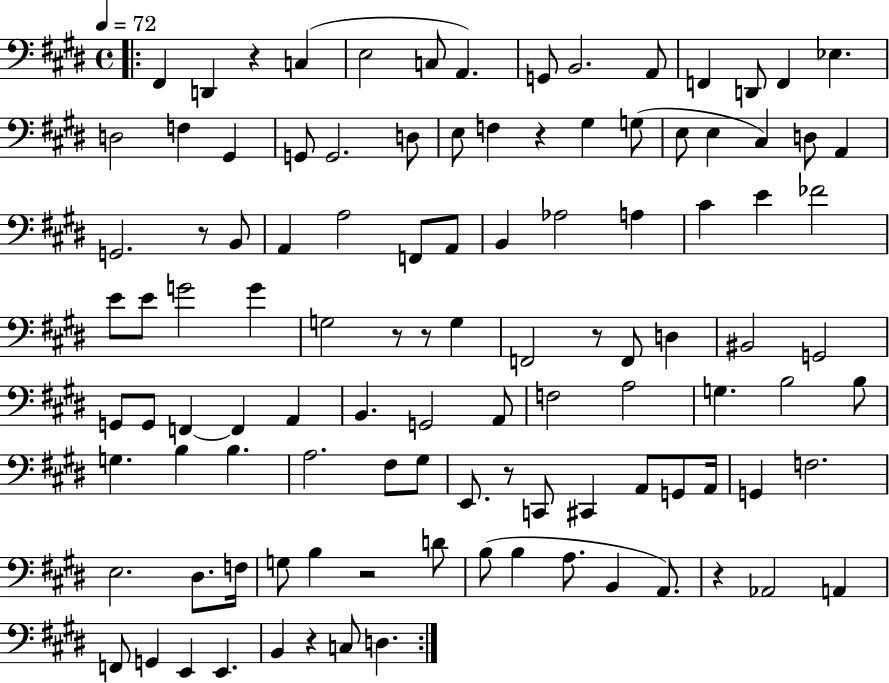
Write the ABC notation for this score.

X:1
T:
M:C
L:1/8
Q:1/4=72
K:E clef=bass
|: F,,2 =D,,2 z2 (=C,2 | E,4 =C, A,,3) | =G,, B,,6 A,, | =F,,2 =D,, =F,,2 _E,3 |
=D,4 =F,2 G,,2 | =G,, =G,,6 =D, | E, =F,2 z2 G,2 (=G, | E, E,2 C,2) =D, A,,2 |
=G,,6 z B,, | A,,2 A,4 =F,, A,, | B,,2 _A,4 =A,2 | C2 E2 _F4 |
E E =G4 =G2 | =G,4 z z =G,2 | =F,,4 z =F,, =D,2 | ^B,,4 =G,,4 |
=G,, =G,, =F,,2- =F,,2 A,,2 | B,,3 =G,,4 A,, | =F,4 A,4 | =G,3 B,4 B, |
=G,3 B,2 B,3 | A,6 F, G, | E,,3/2 z =C,, ^C,,2 A,, =G,, A,,/2 | =G,,2 =F,6 |
E,6 D,3/2 =F,/2 | =G, B,2 z4 =D | (B, B,2 A,3/2 B,,2 A,,3/2) | z2 _A,,4 =A,,2 |
=F,, =G,,2 E,,2 E,,3 | B,,2 z2 =C, =D,3 :|